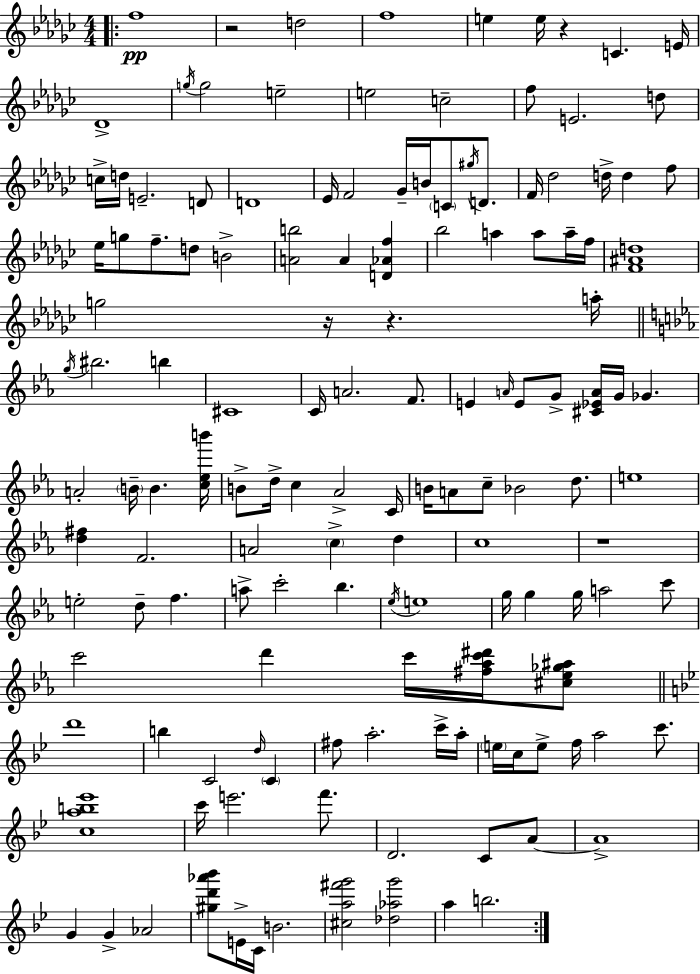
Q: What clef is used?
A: treble